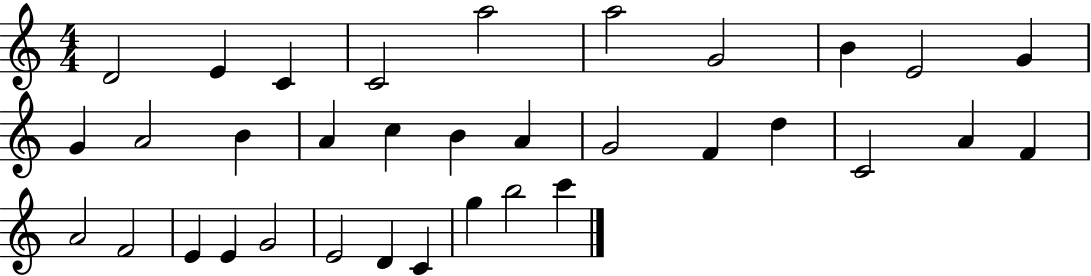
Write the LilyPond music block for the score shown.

{
  \clef treble
  \numericTimeSignature
  \time 4/4
  \key c \major
  d'2 e'4 c'4 | c'2 a''2 | a''2 g'2 | b'4 e'2 g'4 | \break g'4 a'2 b'4 | a'4 c''4 b'4 a'4 | g'2 f'4 d''4 | c'2 a'4 f'4 | \break a'2 f'2 | e'4 e'4 g'2 | e'2 d'4 c'4 | g''4 b''2 c'''4 | \break \bar "|."
}